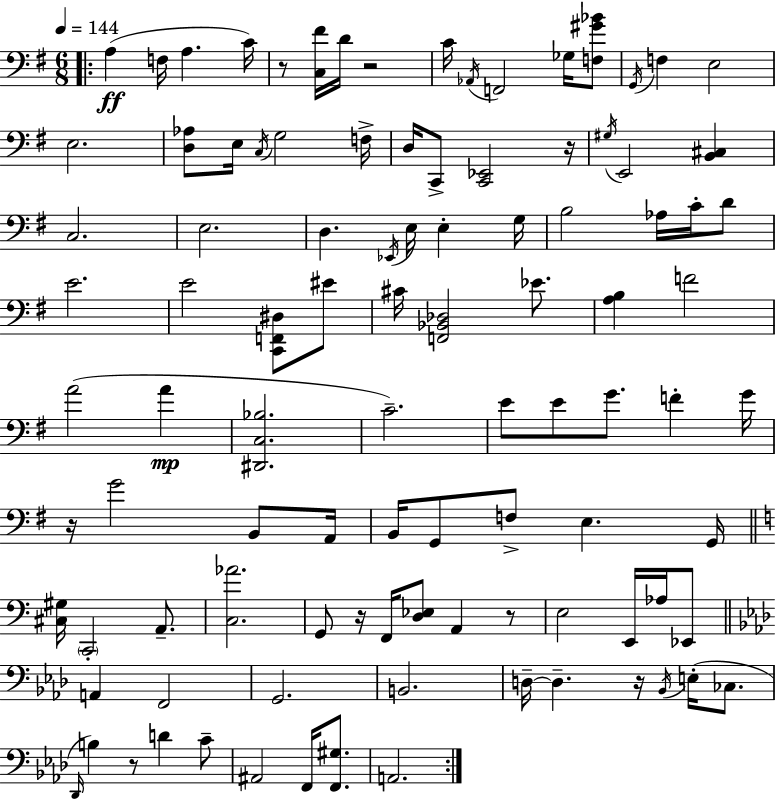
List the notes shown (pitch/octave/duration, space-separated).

A3/q F3/s A3/q. C4/s R/e [C3,F#4]/s D4/s R/h C4/s {Ab2/s} F2/h Gb3/s [F3,G#4,Bb4]/e {G2/s} F3/q E3/h E3/h. [D3,Ab3]/e E3/s {C3/s} G3/h F3/s D3/s C2/e [C2,Eb2]/h R/s {G#3/s} E2/h [B2,C#3]/q C3/h. E3/h. D3/q. {Eb2/s} E3/s E3/q G3/s B3/h Ab3/s C4/s D4/e E4/h. E4/h [C2,F2,D#3]/e E#4/e C#4/s [F2,Bb2,Db3]/h Eb4/e. [A3,B3]/q F4/h A4/h A4/q [D#2,C3,Bb3]/h. C4/h. E4/e E4/e G4/e. F4/q G4/s R/s G4/h B2/e A2/s B2/s G2/e F3/e E3/q. G2/s [C#3,G#3]/s C2/h A2/e. [C3,Ab4]/h. G2/e R/s F2/s [D3,Eb3]/e A2/q R/e E3/h E2/s Ab3/s Eb2/e A2/q F2/h G2/h. B2/h. D3/s D3/q. R/s {Bb2/s} E3/s Cb3/e. {Db2/s} B3/q R/e D4/q C4/e A#2/h F2/s [F2,G#3]/e. A2/h.